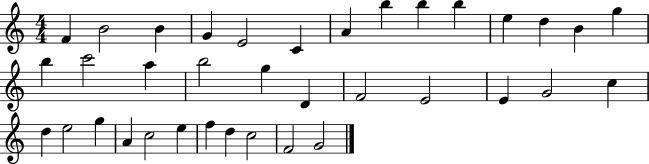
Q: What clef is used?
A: treble